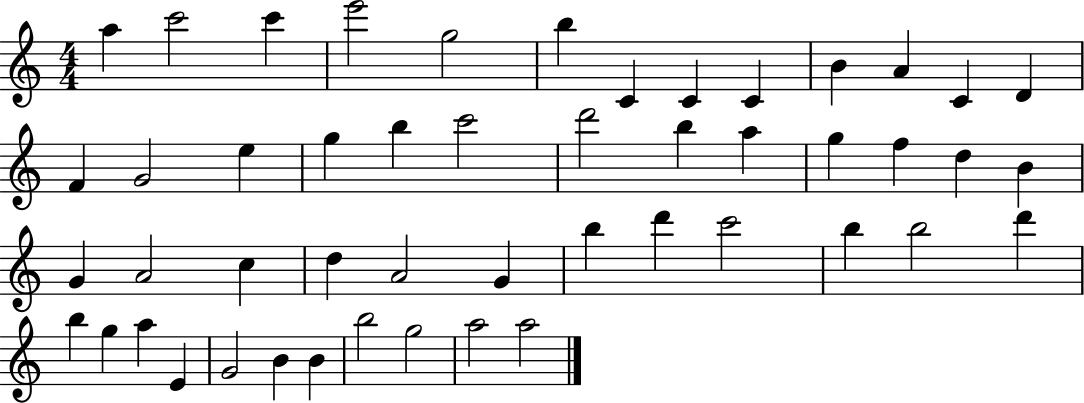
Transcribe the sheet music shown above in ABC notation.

X:1
T:
M:4/4
L:1/8
K:C
a2 c'4 c'2 | e'4 g4 | b2 C2 C2 C2 | B2 A2 C2 D2 |
F2 G4 e2 | g2 b2 c'4 | d'4 b2 a2 | g2 f2 d2 B2 |
G2 A4 c2 | d2 A4 G2 | b2 d'2 c'4 | b2 b4 d'2 |
b2 g2 a2 E2 | G4 B2 B2 | b4 g4 | a4 a4 |]